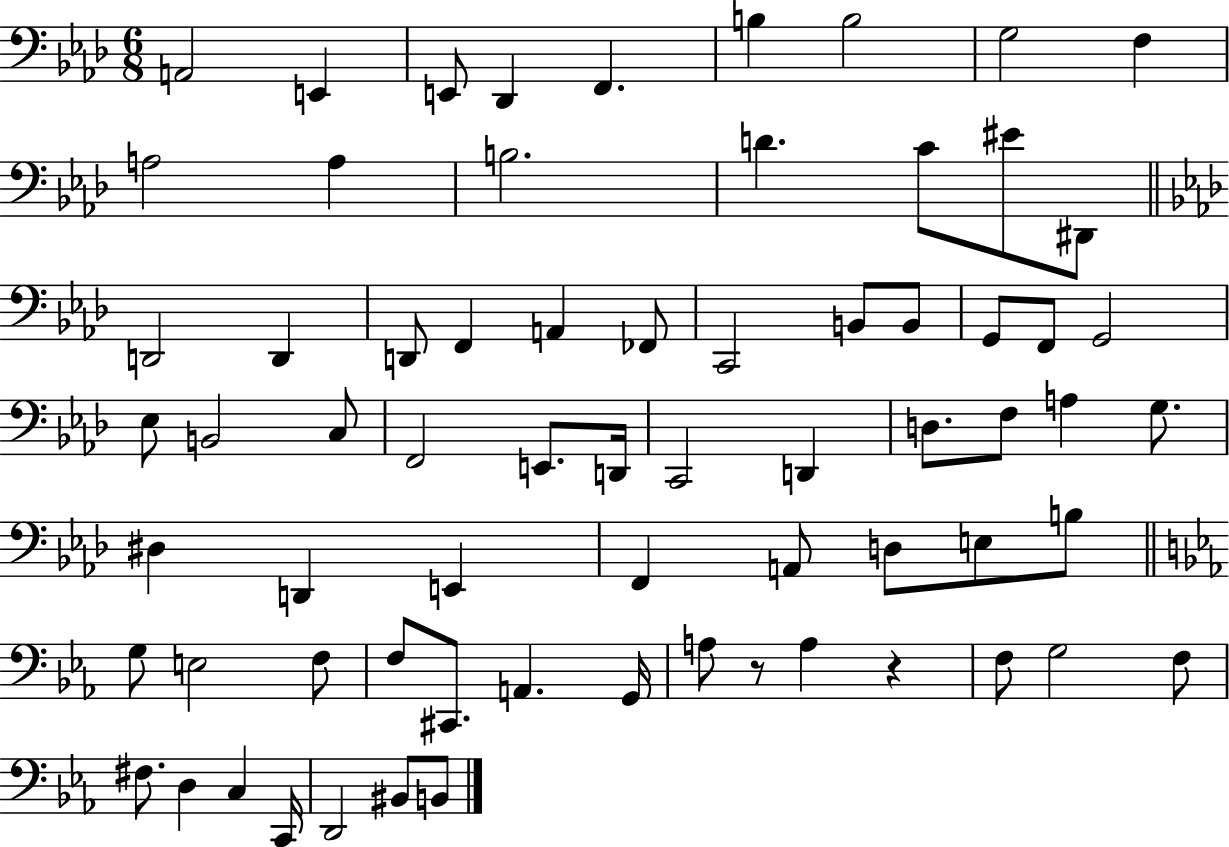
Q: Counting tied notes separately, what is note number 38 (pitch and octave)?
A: F3